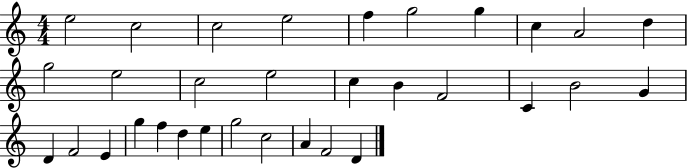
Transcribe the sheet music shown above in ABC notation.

X:1
T:
M:4/4
L:1/8
K:C
e4 c4 | c4 e4 | f2 g4 g2 | c2 A4 d2 |
g4 e4 | c4 e4 | c2 B2 F4 | C2 B4 G2 |
D2 F4 E2 | g2 f2 d2 e2 | g4 c4 | A2 F4 D2 |]